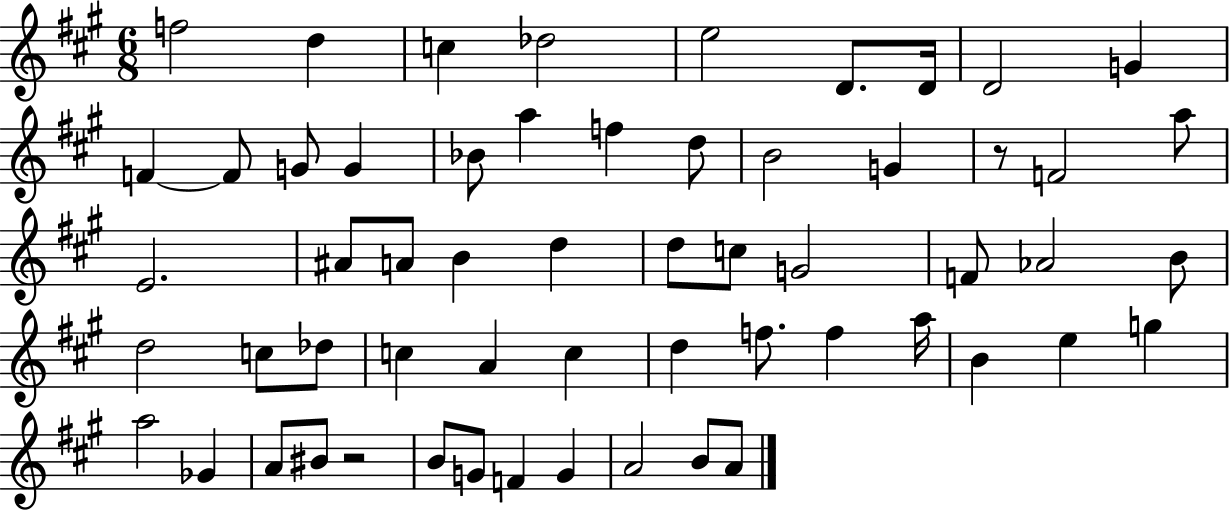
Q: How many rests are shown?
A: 2